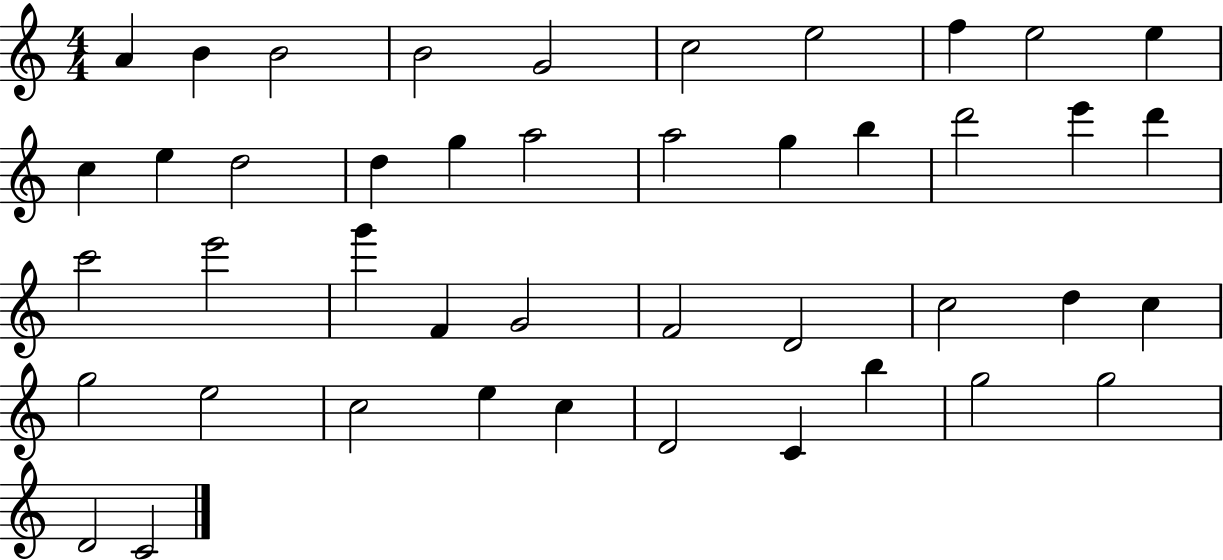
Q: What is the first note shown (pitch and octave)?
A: A4